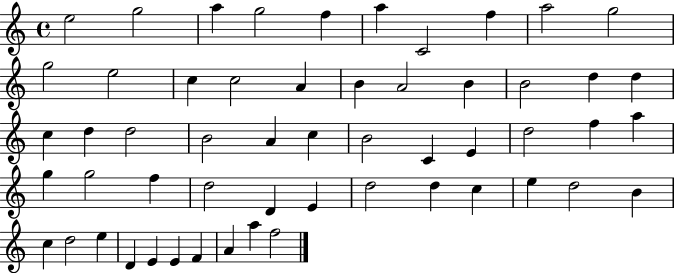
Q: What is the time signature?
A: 4/4